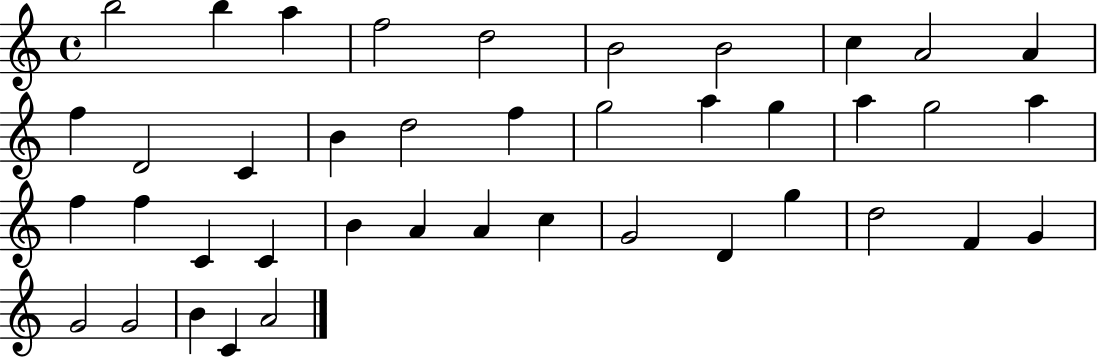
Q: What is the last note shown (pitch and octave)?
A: A4